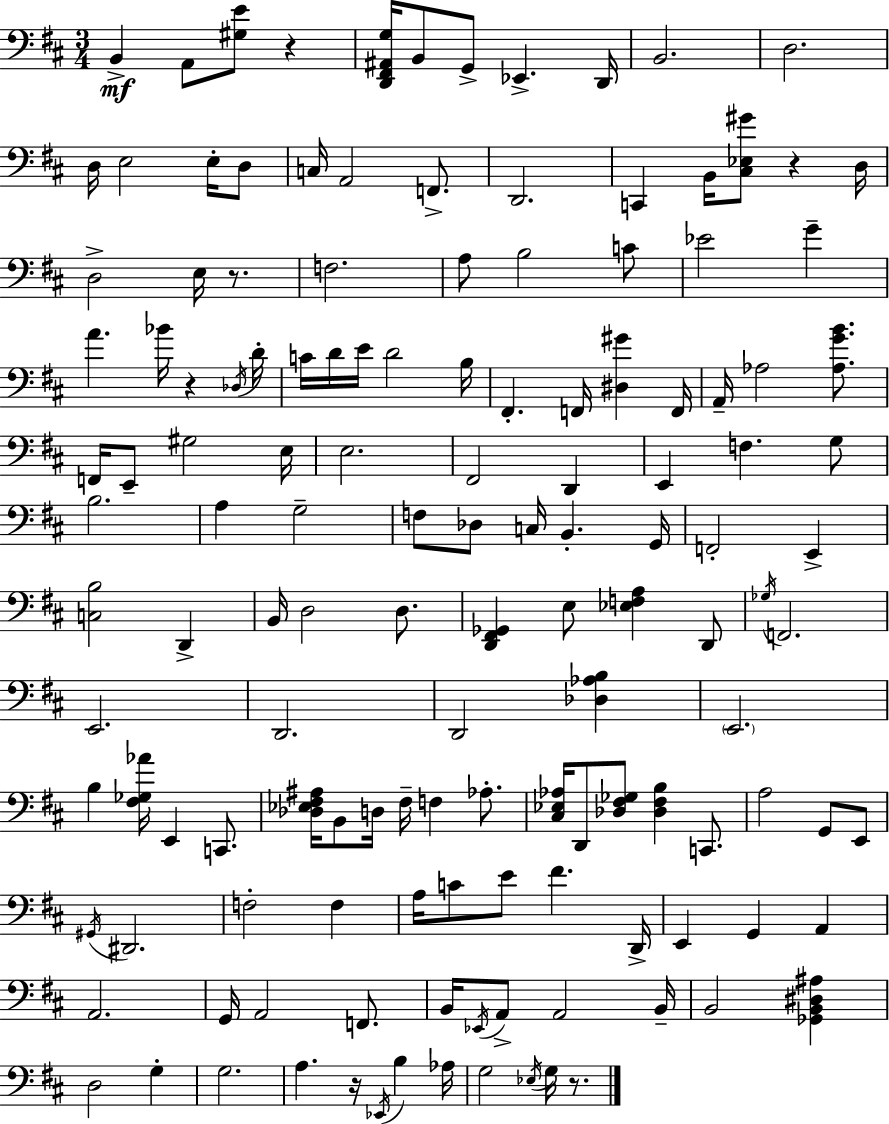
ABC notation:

X:1
T:
M:3/4
L:1/8
K:D clef=bass
!mf!!accent!B,,2 A,, [^G,E] z2 | [D,,F,,^A,,G,]/2 B,, !accent!G,, !accent!_E,,3 D,,/2 | B,,6 | D,6 |
D,/2 E,4 .E,/2 D, | =C,/2 A,,4 !accent!=F,,3/2 | D,,6 | =C,,2 B,,/2 [^C,_E,^G] z2 D,/2 |
!accent!D,4 E,/2 z3/2 | =F,6 | A, B,4 =C | _E4 !tenuto!G2 |
A3 _B/2 z2 {/_D,/2} .=D/2 | =C/2 D/2 E/2 D4 B,/2 | .F,,3 =F,,/2 [^D,^G]2 =F,,/2 | !tenuto!A,,/2 _A,4 [_A,GB]3/2 |
=F,,/2 !tenuto!E,, ^G,4 E,/2 | E,6 | F,,4 D,,2 | E,,2 =F,3 G, |
B,6 | A,2 !tenuto!G,4 | =F, _D, =C,/2 .B,,3 G,,/2 | .=F,,4 !accent!E,,2 |
[=C,B,]4 !accent!D,,2 | B,,/2 D,4 D,3/2 | [D,,F,,_G,,]2 E, [_E,=F,A,]2 D,, | {/_G,/2} =F,,6 |
E,,6 | D,,6 | D,,4 [_D,_A,B,]2 | E,,6 |
B,2 [F,_G,_A]/2 E,,2 =C,,3/2 | [_D,_E,F,^A,]/2 B,, =D,/2 !tenuto!F,/2 =F,2 ._A,3/2 | [C,_E,_A,]/2 D,, [_D,F,_G,] [_D,F,B,]2 =C,,3/2 | A,4 G,, E,, |
{/^G,,/2} ^D,,6 | .=F,4 =F,2 | A,/2 =C E F3 !accent!D,,/2 | E,,2 G,,2 A,,2 |
A,,6 | G,,/2 A,,4 =F,,3/2 | B,,/2 {/_E,,/2} !accent!A,, A,,4 !tenuto!B,,/2 | B,,4 [_G,,B,,^D,^A,]2 |
D,4 .G,2 | G,6 | A,3 z/2 {/_E,,/2} B,2 _A,/2 | G,4 {/_E,/2} G,/2 z3/2 |]